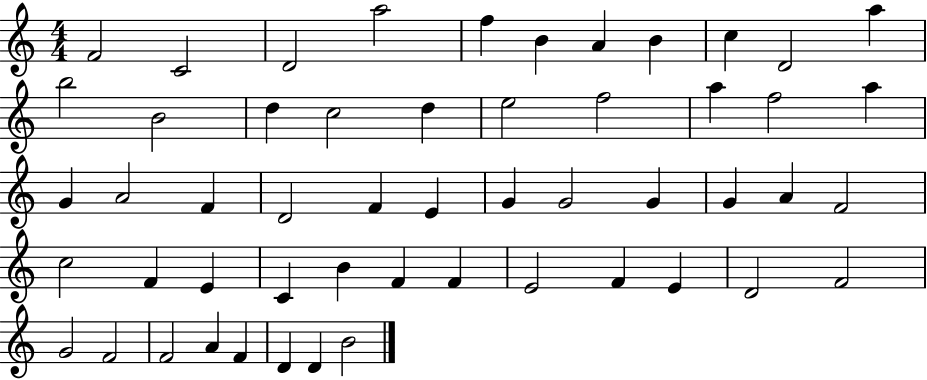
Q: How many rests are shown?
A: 0